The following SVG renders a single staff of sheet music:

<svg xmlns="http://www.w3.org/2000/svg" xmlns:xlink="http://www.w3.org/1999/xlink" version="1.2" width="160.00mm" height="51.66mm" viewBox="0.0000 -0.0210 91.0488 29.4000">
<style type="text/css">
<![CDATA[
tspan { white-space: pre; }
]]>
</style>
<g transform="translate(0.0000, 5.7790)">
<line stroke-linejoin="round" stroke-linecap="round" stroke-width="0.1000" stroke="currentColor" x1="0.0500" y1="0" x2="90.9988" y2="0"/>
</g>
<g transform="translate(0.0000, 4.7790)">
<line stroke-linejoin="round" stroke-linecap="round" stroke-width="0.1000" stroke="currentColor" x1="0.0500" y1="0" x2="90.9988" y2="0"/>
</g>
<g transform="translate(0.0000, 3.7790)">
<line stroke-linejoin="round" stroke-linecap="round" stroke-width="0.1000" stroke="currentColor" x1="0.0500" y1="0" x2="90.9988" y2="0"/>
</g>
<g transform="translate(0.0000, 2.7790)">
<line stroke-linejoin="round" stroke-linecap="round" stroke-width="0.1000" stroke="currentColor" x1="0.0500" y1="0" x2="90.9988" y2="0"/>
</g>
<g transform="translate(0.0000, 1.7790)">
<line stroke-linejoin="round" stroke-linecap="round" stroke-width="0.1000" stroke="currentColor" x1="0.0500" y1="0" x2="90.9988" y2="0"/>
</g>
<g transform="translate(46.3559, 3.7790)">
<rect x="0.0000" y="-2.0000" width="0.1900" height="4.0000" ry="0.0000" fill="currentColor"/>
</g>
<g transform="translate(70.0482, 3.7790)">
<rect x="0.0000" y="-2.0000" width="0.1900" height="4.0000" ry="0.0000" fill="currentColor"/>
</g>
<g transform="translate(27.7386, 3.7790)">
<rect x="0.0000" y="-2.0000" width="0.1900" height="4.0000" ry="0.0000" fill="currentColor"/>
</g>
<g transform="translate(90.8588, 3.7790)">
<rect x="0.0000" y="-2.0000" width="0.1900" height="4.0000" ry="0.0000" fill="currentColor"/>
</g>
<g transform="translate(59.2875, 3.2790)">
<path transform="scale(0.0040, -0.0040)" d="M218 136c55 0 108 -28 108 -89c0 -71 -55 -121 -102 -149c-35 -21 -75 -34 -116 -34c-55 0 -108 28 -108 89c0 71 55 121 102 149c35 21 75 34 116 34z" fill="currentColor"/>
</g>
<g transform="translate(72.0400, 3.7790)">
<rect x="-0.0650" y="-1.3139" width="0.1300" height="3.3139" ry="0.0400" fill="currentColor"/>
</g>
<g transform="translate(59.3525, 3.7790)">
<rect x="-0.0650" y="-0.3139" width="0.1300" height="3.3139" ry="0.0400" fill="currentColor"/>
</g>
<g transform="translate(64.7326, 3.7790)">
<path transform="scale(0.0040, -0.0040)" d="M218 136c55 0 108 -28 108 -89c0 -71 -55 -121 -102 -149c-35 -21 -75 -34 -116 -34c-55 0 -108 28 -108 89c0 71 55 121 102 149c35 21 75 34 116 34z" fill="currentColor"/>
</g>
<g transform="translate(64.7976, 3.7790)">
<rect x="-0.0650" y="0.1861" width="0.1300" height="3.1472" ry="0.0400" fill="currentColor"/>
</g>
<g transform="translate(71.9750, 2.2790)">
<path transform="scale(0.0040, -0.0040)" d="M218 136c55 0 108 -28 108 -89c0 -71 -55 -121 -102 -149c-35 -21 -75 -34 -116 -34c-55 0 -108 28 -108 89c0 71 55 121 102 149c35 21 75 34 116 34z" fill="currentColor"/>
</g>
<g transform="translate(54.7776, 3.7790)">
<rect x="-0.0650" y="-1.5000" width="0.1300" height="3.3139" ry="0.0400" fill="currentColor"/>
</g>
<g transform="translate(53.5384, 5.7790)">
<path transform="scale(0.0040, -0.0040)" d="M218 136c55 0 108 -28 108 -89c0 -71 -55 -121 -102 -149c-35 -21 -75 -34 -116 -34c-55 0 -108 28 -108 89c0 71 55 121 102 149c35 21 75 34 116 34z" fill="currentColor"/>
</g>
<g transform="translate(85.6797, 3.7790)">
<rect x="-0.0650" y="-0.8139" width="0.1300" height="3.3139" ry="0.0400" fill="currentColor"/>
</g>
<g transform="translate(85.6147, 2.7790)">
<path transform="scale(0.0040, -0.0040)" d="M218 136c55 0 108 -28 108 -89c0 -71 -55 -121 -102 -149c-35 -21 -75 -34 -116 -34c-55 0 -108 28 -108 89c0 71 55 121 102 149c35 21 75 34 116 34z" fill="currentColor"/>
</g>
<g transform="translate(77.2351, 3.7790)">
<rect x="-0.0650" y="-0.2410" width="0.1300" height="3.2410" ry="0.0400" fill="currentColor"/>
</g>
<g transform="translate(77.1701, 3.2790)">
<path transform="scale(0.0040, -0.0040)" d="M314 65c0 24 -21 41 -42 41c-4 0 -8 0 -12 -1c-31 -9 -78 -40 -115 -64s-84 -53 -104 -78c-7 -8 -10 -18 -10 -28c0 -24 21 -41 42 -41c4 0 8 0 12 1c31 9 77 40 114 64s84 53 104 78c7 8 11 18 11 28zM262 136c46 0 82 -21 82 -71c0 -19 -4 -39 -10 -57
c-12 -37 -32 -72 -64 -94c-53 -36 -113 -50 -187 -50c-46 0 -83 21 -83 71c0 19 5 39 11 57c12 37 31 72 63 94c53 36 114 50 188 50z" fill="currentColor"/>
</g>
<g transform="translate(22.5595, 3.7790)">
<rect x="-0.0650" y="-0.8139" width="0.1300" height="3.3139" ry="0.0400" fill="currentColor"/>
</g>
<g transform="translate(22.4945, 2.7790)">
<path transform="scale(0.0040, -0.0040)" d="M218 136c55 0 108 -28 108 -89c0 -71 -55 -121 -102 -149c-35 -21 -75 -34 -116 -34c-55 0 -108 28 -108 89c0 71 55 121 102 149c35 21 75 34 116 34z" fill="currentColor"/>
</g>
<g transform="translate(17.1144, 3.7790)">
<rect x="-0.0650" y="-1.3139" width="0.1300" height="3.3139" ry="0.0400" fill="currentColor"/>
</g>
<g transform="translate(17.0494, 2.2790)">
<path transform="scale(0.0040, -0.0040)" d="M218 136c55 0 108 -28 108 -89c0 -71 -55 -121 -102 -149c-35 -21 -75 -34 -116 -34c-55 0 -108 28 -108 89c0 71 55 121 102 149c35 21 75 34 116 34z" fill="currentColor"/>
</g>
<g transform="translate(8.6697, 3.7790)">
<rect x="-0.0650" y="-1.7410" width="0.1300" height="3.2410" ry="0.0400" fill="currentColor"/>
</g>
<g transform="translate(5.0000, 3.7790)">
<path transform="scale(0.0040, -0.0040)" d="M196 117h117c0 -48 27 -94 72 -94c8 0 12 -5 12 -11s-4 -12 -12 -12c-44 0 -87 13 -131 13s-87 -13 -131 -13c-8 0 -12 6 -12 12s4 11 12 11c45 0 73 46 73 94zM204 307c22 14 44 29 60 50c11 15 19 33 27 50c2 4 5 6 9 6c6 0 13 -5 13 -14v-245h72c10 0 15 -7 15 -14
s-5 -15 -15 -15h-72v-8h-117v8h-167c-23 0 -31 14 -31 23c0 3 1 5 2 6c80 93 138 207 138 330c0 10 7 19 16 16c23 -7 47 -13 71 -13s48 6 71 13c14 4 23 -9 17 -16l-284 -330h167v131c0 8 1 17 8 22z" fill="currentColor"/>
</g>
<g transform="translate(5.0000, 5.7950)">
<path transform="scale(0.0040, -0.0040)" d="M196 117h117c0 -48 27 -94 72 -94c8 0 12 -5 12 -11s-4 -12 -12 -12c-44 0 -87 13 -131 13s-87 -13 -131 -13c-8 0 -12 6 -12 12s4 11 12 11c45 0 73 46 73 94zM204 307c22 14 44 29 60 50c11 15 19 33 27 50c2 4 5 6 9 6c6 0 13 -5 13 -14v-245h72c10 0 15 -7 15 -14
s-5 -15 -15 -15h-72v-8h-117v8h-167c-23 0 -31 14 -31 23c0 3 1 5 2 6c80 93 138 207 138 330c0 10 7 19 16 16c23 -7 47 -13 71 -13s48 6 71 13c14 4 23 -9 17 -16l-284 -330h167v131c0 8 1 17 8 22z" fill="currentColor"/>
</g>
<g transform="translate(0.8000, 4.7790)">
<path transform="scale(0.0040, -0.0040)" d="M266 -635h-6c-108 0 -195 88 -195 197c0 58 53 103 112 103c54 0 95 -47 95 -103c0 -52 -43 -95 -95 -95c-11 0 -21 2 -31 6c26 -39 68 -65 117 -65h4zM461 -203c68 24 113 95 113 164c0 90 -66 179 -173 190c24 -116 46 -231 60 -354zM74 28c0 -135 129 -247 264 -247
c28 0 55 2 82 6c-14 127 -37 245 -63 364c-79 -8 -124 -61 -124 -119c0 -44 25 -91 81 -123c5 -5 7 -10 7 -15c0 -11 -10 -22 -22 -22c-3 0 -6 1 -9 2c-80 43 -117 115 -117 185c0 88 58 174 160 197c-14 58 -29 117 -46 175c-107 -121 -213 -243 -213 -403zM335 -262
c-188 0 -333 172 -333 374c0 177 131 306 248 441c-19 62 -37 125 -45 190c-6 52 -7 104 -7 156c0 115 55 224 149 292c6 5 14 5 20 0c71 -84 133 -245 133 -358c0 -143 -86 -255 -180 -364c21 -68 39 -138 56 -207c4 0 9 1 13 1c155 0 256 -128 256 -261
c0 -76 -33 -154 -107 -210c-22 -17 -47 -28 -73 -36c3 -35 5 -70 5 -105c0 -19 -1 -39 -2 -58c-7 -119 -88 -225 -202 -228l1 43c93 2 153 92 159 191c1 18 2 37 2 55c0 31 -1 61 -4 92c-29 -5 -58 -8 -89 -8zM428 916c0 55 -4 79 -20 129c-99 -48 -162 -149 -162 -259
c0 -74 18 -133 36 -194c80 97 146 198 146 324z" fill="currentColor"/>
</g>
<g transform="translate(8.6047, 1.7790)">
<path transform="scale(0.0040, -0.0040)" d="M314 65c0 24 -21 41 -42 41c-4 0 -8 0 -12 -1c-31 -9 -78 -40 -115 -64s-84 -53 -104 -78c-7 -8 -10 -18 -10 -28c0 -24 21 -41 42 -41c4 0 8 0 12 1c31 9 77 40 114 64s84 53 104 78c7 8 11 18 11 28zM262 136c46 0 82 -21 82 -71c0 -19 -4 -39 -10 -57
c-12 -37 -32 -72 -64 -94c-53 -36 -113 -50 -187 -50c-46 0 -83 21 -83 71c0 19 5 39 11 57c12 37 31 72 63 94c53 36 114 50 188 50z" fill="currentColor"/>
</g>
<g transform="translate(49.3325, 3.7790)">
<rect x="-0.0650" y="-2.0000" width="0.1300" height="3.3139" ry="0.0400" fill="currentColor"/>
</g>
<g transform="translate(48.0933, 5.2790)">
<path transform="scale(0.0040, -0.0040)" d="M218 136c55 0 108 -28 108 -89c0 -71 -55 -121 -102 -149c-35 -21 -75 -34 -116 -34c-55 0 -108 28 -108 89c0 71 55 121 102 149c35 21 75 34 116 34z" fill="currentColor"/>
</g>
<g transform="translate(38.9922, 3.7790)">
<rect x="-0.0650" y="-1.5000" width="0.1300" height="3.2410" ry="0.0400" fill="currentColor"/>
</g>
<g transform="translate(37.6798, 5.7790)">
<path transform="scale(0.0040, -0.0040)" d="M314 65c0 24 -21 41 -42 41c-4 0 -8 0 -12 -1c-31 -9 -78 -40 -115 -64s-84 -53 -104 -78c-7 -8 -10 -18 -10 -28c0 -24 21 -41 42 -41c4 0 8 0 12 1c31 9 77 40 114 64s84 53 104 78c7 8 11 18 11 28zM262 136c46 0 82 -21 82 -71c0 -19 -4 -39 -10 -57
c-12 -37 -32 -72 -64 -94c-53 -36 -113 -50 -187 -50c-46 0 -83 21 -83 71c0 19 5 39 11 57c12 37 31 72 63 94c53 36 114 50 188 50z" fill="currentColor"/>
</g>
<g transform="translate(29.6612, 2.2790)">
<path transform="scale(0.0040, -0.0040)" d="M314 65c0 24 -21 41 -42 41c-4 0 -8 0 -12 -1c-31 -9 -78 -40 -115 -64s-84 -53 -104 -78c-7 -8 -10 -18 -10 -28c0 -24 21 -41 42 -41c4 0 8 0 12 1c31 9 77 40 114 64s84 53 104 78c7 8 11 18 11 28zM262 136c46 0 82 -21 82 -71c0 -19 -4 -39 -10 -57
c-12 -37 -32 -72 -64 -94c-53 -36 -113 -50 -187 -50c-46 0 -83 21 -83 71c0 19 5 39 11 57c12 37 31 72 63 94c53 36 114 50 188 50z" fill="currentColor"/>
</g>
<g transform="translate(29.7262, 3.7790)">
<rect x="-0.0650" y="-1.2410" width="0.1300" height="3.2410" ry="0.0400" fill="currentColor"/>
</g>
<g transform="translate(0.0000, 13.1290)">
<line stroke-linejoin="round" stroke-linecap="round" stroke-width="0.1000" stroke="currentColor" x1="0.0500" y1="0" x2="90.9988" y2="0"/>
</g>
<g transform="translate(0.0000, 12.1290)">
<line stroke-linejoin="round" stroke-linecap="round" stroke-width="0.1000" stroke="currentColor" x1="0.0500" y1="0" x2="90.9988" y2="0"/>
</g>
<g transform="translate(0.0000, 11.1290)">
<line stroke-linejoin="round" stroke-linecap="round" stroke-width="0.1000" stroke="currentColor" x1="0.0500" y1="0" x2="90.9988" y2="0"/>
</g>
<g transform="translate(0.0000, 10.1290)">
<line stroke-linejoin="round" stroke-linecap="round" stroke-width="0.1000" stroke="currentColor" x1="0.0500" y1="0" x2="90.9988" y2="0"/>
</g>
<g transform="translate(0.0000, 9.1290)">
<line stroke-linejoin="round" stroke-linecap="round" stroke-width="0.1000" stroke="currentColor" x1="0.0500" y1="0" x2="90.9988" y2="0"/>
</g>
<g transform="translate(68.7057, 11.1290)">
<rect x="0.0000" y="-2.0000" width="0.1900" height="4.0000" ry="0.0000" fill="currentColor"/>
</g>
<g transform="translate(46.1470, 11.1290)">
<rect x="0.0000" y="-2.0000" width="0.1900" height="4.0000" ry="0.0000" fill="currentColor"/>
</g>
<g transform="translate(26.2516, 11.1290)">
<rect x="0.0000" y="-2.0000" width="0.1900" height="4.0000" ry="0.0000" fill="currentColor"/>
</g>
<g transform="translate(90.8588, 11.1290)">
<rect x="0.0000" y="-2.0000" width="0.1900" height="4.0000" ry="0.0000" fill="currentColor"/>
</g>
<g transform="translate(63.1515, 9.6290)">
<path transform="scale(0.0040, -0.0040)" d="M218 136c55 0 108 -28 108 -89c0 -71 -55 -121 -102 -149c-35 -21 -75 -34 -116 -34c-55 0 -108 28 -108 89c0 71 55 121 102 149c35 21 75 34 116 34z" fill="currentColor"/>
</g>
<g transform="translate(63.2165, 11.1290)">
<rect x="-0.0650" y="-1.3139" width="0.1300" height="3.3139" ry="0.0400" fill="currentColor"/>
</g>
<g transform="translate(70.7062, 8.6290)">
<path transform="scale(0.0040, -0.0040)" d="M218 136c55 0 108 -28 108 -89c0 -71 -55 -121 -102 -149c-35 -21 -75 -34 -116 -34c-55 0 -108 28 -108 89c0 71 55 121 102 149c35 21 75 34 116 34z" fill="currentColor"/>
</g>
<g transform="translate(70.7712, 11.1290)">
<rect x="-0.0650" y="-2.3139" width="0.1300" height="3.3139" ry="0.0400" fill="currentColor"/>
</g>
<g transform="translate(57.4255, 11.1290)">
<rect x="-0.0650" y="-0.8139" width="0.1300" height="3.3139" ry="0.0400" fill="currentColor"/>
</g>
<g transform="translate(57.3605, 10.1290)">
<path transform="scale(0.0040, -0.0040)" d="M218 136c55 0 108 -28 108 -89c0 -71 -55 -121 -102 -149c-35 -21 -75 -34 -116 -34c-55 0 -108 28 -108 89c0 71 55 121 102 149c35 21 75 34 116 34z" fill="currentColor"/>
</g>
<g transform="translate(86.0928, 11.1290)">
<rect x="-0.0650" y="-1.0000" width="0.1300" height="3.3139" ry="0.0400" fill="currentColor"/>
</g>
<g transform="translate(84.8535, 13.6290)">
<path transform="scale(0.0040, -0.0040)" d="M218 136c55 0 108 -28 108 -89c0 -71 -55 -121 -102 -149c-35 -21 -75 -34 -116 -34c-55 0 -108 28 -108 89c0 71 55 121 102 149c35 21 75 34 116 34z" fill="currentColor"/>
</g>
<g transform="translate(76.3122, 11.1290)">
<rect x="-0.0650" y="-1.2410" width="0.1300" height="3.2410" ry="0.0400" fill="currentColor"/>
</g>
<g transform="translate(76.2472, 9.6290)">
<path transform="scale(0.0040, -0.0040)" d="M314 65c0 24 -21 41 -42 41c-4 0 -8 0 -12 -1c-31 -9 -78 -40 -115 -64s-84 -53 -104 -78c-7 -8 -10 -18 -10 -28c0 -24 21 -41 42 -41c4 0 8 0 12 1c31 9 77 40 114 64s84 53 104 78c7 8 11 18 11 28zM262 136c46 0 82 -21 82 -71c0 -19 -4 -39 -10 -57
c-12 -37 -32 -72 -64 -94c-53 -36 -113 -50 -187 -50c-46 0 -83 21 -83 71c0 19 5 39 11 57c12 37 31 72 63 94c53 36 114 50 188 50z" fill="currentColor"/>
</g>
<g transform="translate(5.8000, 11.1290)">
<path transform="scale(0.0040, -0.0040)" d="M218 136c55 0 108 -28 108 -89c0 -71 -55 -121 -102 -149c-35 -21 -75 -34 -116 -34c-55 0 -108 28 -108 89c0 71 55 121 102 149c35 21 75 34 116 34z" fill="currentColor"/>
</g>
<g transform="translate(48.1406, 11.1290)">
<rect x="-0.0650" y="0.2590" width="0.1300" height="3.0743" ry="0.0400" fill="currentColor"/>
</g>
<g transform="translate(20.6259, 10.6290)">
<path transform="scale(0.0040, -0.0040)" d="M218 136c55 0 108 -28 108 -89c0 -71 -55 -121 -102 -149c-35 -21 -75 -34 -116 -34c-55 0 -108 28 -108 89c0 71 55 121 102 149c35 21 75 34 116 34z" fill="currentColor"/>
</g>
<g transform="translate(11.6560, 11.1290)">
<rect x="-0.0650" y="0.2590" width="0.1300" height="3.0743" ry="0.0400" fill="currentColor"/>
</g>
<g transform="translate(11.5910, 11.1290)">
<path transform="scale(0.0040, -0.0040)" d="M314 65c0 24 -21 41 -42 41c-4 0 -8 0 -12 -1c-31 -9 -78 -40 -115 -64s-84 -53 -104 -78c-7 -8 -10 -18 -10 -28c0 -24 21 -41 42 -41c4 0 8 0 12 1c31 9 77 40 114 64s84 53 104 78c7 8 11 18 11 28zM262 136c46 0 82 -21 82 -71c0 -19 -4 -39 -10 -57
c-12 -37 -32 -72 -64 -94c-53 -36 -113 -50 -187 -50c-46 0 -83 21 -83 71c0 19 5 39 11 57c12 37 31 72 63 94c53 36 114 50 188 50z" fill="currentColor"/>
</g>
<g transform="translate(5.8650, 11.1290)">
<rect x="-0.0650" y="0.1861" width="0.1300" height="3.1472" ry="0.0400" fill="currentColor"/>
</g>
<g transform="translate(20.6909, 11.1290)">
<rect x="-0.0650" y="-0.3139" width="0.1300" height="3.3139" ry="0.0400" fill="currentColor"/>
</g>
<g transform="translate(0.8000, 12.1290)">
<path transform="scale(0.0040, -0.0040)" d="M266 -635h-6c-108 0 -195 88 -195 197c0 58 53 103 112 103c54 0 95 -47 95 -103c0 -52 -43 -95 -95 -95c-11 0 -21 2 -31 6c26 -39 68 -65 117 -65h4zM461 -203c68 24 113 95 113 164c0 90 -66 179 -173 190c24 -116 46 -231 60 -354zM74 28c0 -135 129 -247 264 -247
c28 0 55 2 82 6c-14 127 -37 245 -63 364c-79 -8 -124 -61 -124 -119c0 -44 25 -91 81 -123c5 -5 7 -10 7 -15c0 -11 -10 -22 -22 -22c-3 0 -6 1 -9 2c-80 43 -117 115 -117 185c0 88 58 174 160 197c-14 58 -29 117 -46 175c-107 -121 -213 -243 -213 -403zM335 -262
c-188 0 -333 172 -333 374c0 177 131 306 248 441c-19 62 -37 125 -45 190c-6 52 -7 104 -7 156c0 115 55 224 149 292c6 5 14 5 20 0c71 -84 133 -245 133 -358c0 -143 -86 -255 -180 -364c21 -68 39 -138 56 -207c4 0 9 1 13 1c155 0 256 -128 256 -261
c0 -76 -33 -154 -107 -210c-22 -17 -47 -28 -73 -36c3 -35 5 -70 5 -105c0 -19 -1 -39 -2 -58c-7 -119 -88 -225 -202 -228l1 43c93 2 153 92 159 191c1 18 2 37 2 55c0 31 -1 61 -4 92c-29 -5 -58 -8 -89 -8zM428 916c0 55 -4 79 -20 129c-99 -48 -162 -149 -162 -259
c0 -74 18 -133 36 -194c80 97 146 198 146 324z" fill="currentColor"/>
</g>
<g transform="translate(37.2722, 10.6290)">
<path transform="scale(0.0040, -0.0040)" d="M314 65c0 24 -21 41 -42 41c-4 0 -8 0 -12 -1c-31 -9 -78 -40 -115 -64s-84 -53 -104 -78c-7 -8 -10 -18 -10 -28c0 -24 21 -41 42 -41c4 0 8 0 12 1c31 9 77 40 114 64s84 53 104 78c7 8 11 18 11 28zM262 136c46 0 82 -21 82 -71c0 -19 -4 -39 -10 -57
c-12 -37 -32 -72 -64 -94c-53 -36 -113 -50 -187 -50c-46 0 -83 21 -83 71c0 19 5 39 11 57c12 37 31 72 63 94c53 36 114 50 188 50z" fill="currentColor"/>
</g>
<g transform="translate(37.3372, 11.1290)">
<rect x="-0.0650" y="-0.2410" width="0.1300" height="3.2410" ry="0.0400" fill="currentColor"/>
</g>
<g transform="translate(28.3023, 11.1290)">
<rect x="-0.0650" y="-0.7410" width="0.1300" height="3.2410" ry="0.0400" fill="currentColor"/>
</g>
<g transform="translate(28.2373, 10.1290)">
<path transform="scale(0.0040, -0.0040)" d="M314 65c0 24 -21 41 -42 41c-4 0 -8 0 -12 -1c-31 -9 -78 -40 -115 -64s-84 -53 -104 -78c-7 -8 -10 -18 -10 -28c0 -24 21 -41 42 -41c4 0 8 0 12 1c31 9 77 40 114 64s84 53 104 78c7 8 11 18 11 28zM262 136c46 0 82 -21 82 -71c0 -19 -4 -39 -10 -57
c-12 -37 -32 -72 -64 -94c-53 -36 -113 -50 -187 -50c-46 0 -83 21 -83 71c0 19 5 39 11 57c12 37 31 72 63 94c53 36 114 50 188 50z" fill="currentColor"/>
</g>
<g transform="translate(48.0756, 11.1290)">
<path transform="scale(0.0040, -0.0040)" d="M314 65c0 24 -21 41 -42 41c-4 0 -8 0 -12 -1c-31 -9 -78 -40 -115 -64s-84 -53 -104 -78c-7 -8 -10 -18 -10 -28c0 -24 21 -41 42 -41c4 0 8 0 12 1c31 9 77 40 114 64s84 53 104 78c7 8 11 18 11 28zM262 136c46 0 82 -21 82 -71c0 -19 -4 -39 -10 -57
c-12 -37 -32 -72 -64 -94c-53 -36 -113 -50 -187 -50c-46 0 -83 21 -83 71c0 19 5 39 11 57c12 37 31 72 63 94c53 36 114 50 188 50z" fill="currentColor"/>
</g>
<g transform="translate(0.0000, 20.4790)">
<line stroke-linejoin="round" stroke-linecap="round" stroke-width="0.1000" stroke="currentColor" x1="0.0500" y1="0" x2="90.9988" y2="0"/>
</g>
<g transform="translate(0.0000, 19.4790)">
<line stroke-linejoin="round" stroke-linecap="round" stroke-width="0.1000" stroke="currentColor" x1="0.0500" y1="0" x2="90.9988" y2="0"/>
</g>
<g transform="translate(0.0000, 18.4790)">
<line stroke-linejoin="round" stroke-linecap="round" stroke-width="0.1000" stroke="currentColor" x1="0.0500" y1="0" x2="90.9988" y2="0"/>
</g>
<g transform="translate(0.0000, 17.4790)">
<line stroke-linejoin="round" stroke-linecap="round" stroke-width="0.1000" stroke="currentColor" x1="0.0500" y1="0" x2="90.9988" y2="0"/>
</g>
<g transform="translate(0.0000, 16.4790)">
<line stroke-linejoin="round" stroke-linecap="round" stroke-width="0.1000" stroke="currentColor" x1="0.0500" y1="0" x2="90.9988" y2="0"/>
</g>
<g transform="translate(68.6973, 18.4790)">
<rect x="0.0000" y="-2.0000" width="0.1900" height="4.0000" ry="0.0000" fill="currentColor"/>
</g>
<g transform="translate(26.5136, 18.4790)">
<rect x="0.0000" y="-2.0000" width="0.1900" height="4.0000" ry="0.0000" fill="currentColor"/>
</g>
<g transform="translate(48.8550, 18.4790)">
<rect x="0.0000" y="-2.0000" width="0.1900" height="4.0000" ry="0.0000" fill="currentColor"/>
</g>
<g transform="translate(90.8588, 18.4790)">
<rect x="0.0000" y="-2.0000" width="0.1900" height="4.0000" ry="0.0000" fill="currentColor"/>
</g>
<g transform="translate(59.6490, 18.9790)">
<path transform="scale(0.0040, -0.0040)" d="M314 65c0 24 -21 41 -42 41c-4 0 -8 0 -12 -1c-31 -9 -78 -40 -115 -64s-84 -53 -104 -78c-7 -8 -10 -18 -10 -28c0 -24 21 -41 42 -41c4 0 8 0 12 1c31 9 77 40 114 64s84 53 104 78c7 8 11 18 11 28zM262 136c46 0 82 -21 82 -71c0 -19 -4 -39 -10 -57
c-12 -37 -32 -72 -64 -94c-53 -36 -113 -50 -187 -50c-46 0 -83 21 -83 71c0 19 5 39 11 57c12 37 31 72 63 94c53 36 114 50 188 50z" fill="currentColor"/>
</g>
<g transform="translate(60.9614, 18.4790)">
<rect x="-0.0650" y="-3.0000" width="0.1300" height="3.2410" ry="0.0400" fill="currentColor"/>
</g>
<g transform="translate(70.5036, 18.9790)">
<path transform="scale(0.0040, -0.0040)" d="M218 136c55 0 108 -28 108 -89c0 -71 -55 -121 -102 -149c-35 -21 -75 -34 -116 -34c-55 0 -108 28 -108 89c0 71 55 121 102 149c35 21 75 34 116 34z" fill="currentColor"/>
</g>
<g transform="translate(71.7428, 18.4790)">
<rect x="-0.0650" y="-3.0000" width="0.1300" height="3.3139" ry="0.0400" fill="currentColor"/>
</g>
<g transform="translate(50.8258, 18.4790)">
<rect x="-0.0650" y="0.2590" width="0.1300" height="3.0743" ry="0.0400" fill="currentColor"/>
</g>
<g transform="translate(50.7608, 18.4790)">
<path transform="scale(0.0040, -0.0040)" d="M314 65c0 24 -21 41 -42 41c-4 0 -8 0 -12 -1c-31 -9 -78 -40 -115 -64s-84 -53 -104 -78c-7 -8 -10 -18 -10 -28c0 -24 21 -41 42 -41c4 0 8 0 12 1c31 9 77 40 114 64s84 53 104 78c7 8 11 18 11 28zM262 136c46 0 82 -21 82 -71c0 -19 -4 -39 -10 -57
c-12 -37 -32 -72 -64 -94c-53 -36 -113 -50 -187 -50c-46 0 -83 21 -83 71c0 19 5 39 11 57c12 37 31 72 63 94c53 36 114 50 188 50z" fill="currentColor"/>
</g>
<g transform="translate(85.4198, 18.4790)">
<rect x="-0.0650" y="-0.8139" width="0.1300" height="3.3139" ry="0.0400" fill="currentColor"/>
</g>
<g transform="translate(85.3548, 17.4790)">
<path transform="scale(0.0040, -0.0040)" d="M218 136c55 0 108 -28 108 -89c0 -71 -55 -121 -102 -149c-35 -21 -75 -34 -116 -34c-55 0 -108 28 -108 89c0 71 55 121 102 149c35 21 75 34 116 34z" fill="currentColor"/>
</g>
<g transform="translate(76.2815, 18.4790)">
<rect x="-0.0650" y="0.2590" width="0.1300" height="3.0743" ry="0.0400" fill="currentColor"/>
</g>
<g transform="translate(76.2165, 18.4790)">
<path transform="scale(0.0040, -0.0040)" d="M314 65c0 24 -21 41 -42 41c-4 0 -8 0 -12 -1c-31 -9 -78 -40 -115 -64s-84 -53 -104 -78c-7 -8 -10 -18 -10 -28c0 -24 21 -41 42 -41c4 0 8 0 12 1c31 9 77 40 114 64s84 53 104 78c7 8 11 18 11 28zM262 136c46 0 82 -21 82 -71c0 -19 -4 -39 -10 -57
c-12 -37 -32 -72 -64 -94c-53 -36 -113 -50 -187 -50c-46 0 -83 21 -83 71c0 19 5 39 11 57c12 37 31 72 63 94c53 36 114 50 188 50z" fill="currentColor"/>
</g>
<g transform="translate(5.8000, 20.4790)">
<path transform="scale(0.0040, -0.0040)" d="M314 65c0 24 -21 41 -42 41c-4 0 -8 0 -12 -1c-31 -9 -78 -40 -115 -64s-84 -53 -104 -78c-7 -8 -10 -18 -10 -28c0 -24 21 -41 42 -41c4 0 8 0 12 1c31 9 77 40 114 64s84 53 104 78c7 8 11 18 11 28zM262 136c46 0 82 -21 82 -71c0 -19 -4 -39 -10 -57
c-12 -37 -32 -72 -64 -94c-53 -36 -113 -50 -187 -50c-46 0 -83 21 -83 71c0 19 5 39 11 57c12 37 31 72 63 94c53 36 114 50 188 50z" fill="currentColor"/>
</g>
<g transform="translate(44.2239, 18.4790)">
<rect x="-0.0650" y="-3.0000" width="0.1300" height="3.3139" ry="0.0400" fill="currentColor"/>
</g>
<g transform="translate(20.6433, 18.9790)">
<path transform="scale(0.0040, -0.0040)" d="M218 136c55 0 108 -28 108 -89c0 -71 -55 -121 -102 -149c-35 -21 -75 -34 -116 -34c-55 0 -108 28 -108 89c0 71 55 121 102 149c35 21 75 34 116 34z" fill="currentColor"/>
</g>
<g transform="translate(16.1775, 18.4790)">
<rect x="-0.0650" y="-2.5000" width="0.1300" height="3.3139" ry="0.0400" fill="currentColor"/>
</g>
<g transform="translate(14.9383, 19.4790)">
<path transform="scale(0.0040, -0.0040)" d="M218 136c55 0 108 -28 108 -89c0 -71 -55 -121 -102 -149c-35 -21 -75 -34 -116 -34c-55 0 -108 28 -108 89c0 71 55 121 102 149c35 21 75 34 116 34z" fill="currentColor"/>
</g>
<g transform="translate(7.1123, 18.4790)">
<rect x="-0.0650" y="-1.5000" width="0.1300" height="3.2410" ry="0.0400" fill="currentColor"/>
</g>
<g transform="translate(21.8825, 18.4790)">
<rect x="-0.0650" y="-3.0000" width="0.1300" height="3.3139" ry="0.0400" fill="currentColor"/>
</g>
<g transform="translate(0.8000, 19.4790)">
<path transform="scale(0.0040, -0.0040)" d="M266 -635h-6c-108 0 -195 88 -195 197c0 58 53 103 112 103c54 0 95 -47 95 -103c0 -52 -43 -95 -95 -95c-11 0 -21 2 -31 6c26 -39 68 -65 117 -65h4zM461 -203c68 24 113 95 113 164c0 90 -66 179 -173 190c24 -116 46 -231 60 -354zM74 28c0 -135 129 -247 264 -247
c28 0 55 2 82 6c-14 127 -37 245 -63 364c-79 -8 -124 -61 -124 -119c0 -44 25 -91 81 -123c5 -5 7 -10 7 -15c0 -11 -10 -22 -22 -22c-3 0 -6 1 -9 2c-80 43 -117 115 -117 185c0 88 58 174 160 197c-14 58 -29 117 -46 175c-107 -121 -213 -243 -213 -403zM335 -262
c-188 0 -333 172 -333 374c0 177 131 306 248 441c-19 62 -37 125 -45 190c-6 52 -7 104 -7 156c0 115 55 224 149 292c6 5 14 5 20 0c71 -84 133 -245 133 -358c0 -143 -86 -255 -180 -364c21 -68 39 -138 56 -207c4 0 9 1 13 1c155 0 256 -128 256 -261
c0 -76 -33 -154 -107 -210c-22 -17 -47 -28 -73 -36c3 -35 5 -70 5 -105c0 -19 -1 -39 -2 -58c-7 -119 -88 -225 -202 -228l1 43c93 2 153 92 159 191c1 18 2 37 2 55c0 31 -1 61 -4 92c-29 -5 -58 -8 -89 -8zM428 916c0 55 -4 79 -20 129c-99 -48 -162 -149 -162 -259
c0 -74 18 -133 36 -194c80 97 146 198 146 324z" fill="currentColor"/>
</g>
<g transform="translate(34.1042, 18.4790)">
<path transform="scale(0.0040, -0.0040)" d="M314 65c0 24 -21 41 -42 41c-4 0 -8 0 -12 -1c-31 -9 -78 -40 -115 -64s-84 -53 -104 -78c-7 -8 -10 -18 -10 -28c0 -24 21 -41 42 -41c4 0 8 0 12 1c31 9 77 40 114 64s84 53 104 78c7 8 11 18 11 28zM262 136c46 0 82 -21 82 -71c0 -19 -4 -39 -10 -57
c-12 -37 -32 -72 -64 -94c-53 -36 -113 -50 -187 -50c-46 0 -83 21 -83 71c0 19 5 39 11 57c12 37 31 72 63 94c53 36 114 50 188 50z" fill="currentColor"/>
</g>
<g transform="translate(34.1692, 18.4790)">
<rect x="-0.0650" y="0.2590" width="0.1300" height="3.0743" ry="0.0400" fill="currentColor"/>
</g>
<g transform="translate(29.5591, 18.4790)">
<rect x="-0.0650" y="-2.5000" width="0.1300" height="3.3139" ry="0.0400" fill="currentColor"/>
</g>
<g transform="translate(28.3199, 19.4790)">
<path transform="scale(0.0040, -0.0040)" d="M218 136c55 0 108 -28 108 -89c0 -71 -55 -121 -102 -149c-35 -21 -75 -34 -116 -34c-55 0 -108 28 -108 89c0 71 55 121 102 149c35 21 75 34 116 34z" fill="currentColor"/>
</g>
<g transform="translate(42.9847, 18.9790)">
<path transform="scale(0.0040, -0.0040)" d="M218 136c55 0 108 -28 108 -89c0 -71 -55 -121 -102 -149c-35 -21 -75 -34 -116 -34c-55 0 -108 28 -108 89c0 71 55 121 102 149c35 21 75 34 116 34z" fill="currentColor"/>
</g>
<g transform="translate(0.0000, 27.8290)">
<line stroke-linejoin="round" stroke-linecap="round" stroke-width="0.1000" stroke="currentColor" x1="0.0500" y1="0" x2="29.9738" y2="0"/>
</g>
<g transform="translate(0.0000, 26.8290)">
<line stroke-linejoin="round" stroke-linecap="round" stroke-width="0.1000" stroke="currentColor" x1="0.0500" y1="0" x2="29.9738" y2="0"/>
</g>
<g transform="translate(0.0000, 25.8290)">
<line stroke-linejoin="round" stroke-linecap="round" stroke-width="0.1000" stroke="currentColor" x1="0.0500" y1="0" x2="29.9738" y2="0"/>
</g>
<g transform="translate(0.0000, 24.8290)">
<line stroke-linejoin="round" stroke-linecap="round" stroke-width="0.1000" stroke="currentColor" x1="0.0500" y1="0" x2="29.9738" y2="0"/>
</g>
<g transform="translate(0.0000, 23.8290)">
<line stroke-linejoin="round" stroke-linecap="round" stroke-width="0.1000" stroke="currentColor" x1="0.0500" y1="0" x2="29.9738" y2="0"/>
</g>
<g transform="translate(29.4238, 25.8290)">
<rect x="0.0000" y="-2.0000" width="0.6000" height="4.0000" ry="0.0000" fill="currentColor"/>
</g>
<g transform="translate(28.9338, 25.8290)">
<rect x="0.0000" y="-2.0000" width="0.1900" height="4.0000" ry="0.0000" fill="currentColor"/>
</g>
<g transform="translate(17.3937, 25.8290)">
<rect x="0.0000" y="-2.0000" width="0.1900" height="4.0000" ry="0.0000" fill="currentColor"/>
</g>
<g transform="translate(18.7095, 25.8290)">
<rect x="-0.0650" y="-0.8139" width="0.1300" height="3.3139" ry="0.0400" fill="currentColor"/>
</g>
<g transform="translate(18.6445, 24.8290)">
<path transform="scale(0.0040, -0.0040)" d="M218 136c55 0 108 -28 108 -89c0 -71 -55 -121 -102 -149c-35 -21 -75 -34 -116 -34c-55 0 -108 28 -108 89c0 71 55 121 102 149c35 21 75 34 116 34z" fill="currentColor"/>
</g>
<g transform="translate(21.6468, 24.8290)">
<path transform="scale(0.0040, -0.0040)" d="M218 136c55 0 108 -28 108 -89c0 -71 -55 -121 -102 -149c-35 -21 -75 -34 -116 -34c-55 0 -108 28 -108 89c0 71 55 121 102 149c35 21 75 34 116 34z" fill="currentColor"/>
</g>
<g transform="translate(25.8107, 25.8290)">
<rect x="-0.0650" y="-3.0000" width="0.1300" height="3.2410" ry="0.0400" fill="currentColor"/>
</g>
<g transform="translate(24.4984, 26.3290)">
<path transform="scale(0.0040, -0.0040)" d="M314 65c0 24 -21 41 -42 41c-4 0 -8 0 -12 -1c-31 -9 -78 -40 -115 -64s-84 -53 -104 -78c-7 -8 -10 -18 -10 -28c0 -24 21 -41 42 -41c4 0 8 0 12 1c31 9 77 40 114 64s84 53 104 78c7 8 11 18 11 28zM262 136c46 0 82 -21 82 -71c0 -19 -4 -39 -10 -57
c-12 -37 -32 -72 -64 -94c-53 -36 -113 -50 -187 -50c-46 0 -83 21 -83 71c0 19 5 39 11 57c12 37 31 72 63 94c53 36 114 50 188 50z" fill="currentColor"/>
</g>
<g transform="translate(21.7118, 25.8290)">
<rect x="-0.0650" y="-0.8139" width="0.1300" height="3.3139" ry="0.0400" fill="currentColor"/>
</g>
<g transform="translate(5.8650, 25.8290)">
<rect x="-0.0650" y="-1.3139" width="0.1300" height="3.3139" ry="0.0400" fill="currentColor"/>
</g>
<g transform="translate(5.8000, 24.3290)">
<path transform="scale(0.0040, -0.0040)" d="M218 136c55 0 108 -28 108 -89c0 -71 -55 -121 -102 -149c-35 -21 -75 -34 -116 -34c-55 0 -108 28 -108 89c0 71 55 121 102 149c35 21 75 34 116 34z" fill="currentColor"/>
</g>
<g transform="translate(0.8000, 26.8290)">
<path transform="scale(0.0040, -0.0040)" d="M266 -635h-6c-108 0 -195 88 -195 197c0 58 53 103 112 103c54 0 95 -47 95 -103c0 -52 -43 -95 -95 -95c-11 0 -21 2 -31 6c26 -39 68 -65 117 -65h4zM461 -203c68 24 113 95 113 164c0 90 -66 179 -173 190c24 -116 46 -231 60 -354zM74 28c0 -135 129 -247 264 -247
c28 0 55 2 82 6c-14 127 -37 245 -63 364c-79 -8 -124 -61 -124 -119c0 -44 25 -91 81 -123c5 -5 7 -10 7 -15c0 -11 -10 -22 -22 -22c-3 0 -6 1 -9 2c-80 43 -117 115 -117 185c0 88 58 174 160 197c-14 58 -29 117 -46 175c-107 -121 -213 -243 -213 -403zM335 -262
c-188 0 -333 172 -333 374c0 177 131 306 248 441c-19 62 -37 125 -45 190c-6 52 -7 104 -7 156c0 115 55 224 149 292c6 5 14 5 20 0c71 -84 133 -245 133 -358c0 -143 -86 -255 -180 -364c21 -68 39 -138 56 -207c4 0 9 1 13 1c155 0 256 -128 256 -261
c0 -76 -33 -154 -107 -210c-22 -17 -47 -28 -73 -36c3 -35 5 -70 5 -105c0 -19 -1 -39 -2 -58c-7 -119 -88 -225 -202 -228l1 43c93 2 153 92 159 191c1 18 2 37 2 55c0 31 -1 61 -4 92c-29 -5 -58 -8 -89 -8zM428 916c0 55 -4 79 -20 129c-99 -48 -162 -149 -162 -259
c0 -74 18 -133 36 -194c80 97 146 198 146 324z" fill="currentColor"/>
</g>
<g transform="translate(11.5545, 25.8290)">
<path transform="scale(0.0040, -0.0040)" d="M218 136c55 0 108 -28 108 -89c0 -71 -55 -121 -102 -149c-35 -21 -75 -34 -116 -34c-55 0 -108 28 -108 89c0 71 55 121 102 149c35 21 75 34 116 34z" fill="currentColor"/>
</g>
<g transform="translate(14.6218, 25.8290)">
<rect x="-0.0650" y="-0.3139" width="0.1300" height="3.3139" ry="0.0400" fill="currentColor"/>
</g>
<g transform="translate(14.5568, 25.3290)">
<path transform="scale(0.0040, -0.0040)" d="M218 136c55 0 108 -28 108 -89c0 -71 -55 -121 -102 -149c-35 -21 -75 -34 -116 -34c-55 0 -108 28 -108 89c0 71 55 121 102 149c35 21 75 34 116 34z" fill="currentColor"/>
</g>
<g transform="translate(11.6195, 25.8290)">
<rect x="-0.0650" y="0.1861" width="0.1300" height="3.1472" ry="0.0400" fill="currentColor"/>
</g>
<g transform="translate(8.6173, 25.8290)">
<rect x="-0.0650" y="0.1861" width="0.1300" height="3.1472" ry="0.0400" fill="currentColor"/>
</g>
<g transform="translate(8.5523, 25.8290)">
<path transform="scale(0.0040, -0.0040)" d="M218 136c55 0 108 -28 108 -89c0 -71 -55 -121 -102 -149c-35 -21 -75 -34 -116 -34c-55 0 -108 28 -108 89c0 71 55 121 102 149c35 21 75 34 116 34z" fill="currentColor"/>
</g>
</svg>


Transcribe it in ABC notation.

X:1
T:
M:4/4
L:1/8
K:C
f4 e2 d2 | e4 E4 | F2 E2 c2 B2 | e2 c4 d2 |
B2 B4 c2 | d4 c4 | B4 d2 e2 | g2 e4 D2 |
E4 G2 A2 | G2 B4 A2 | B4 A4 | A2 B4 d2 |
e2 B2 B2 c2 | d2 d2 A4 |]